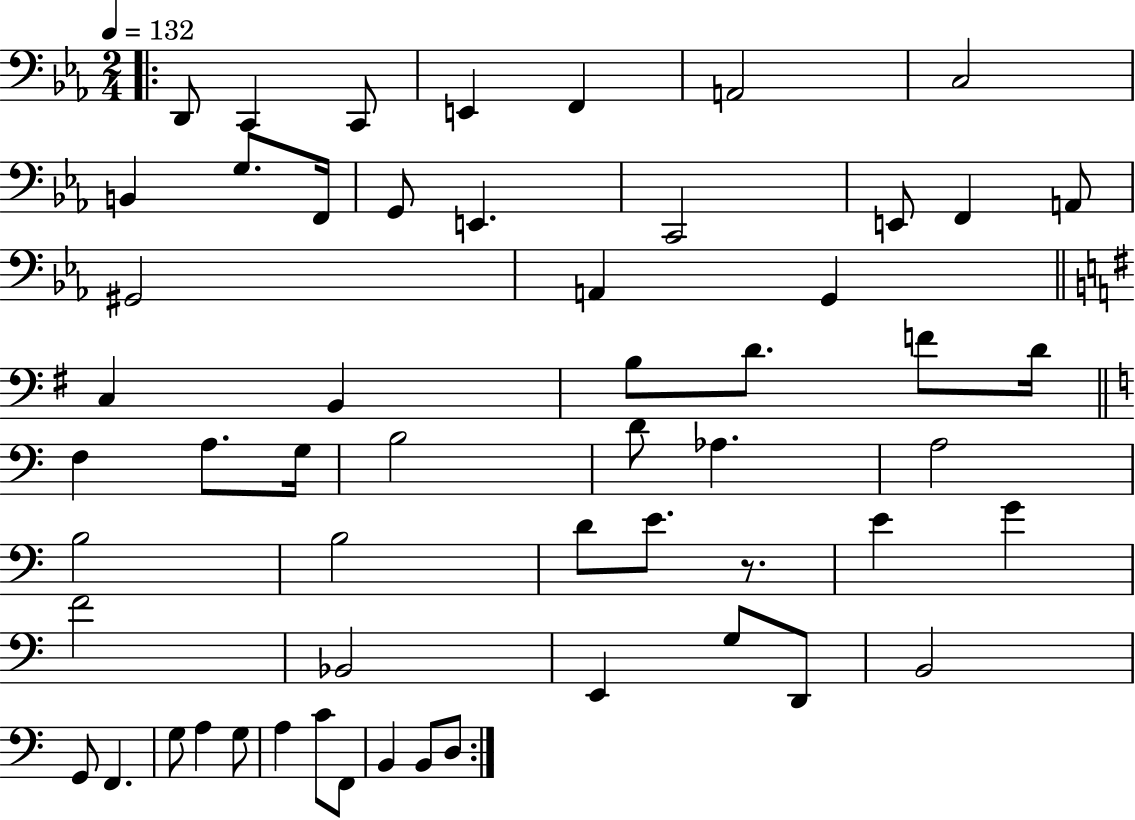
X:1
T:
M:2/4
L:1/8
Q:1/4=132
K:Eb clef=bass
|: D,, C,,2 C,, | =E,,2 F,,2 | =A,,4 | C,4 |
=B,,2 G,3/2 F,,/2 | G,, =E,,3 | C,,4 | =E,, F,,2 =A,, |
^G,,4 | =A,,2 G,,2 ||
K:Em clef=bass
C,2 B,,2 | B, D3/2 =F D/2 ||
K:C clef=bass
F,2 A,3/2 G,/2 | B,4 | D _A,3 | A,4 |
B,4 | B,4 | D E3/2 z3/2 | E2 G2 |
F4 | _B,,4 | E,,2 G, D,, | B,,4 |
G,, F,,3 | G, A,2 G, | A,2 C F,, | B,,2 B,, D, :|